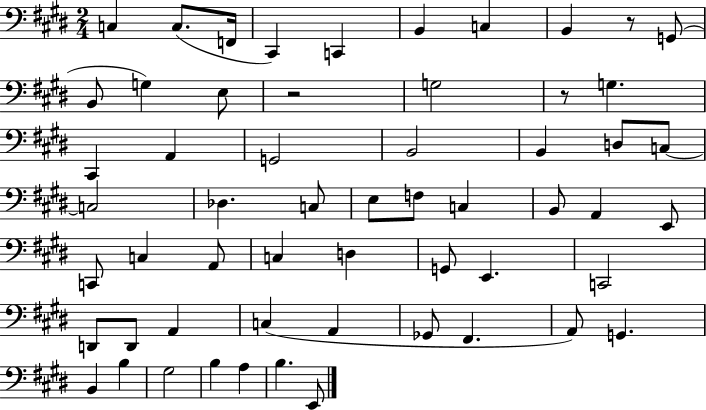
{
  \clef bass
  \numericTimeSignature
  \time 2/4
  \key e \major
  c4 c8.( f,16 | cis,4) c,4 | b,4 c4 | b,4 r8 g,8( | \break b,8 g4) e8 | r2 | g2 | r8 g4. | \break cis,4 a,4 | g,2 | b,2 | b,4 d8 c8~ | \break c2 | des4. c8 | e8 f8 c4 | b,8 a,4 e,8 | \break c,8 c4 a,8 | c4 d4 | g,8 e,4. | c,2 | \break d,8 d,8 a,4 | c4( a,4 | ges,8 fis,4. | a,8) g,4. | \break b,4 b4 | gis2 | b4 a4 | b4. e,8 | \break \bar "|."
}